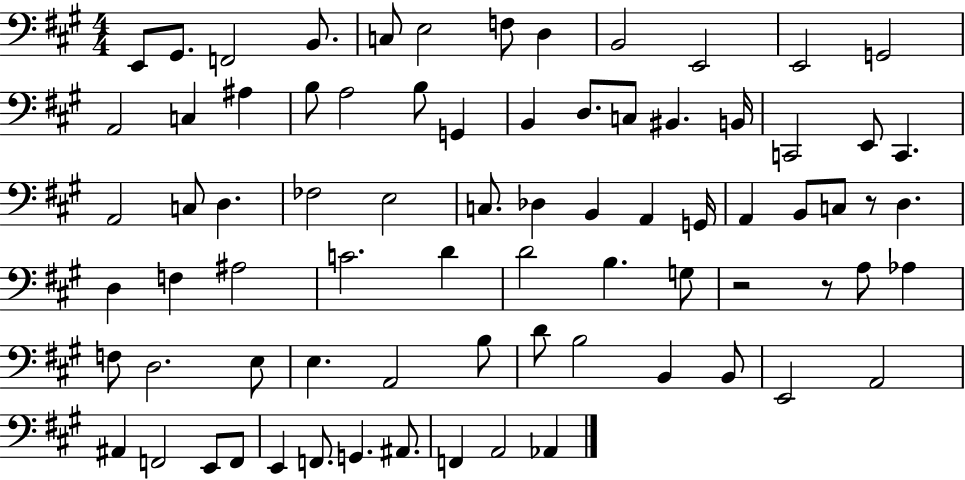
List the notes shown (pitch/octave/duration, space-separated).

E2/e G#2/e. F2/h B2/e. C3/e E3/h F3/e D3/q B2/h E2/h E2/h G2/h A2/h C3/q A#3/q B3/e A3/h B3/e G2/q B2/q D3/e. C3/e B#2/q. B2/s C2/h E2/e C2/q. A2/h C3/e D3/q. Fb3/h E3/h C3/e. Db3/q B2/q A2/q G2/s A2/q B2/e C3/e R/e D3/q. D3/q F3/q A#3/h C4/h. D4/q D4/h B3/q. G3/e R/h R/e A3/e Ab3/q F3/e D3/h. E3/e E3/q. A2/h B3/e D4/e B3/h B2/q B2/e E2/h A2/h A#2/q F2/h E2/e F2/e E2/q F2/e. G2/q. A#2/e. F2/q A2/h Ab2/q